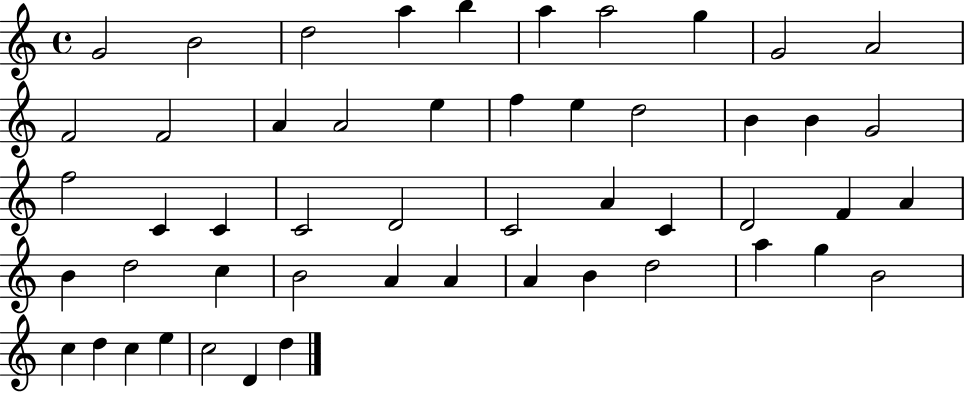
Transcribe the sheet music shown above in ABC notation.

X:1
T:
M:C
L:1/8
K:C
G4 B4 | d4 a2 b2 | a2 a4 g2 | G4 A4 |
F4 F4 | A2 A4 e2 | f2 e2 d4 | B2 B2 G4 |
f4 C2 C2 | C4 D4 | C4 A2 C2 | D4 F2 A2 |
B2 d4 c2 | B4 A2 A2 | A2 B2 d4 | a2 g2 B4 |
c2 d2 c2 e2 | c4 D2 d2 |]